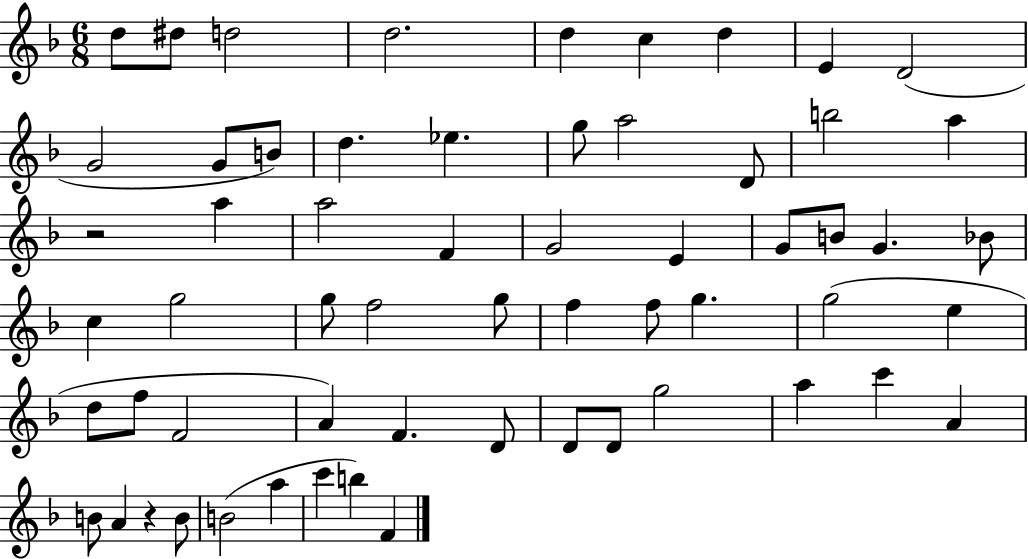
D5/e D#5/e D5/h D5/h. D5/q C5/q D5/q E4/q D4/h G4/h G4/e B4/e D5/q. Eb5/q. G5/e A5/h D4/e B5/h A5/q R/h A5/q A5/h F4/q G4/h E4/q G4/e B4/e G4/q. Bb4/e C5/q G5/h G5/e F5/h G5/e F5/q F5/e G5/q. G5/h E5/q D5/e F5/e F4/h A4/q F4/q. D4/e D4/e D4/e G5/h A5/q C6/q A4/q B4/e A4/q R/q B4/e B4/h A5/q C6/q B5/q F4/q